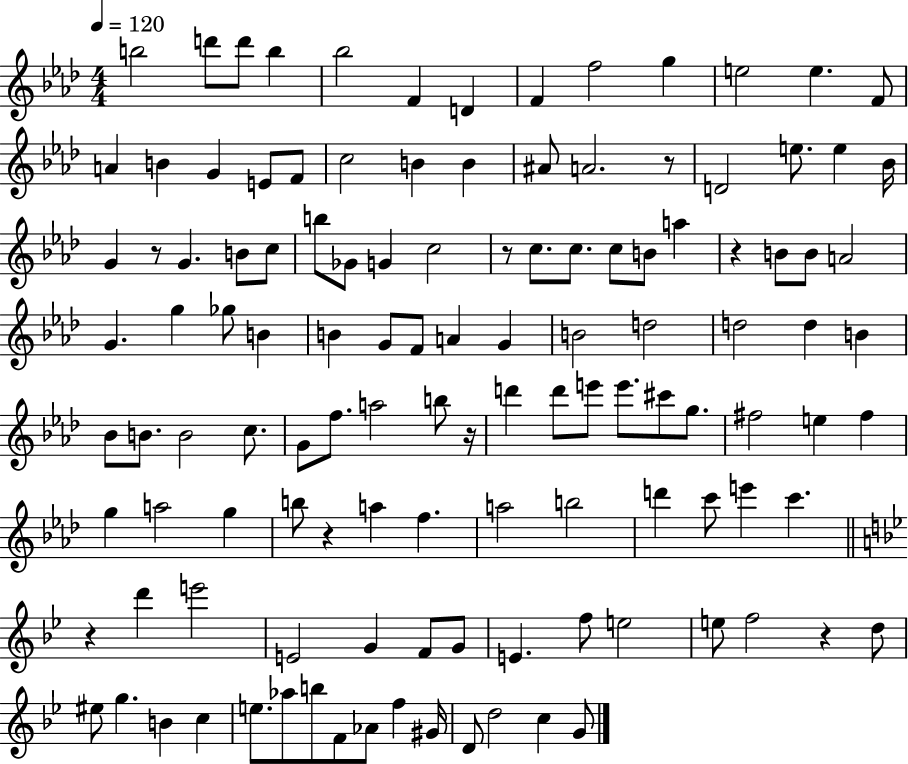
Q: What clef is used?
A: treble